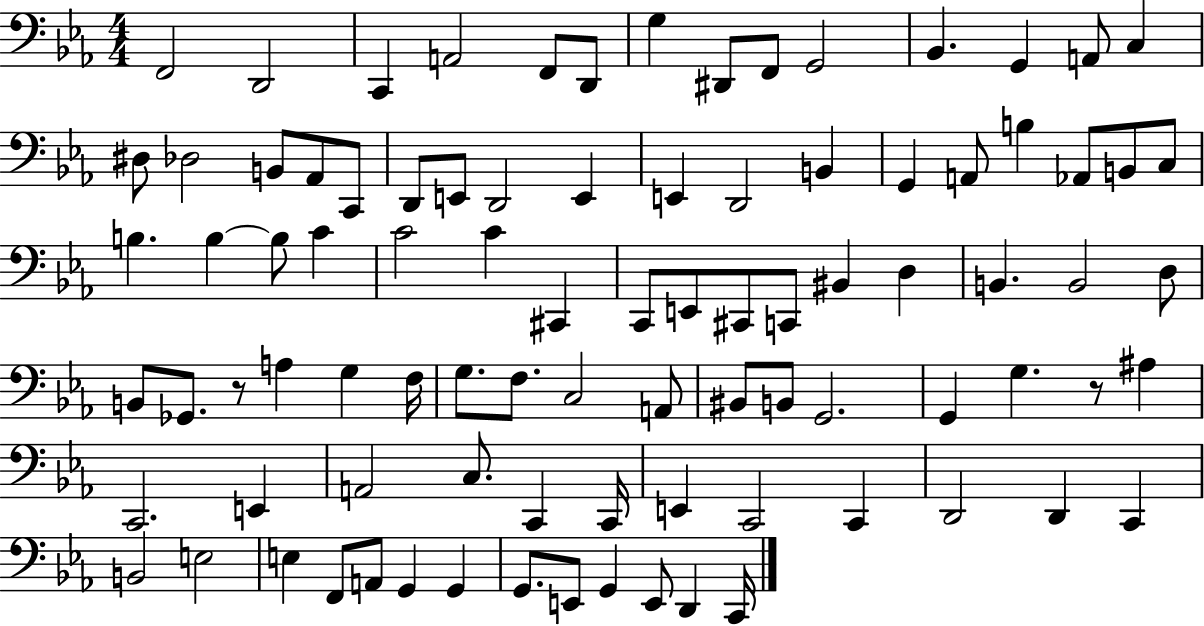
X:1
T:
M:4/4
L:1/8
K:Eb clef=bass
F,,4 D,,4 | C,,2 =A,,4 F,, D,, | G,2 ^D,, F,, G,,4 | B,,3 G,,2 =A,, C,2 |
^D, _D,4 =B,, A,, C,, | D,, =E,, D,,4 =E,,2 | =E,,2 D,,4 =B,,2 | G,,2 =A,, =B,2 _A,, =B,, C, |
=B,3 =B,2- =B, C2 | C4 C2 ^C,,2 | C,, =E,, ^C,, =C,, ^B,,2 D,2 | =B,,3 =B,,4 D, |
=B,, _G,,3/2 z =A,2 =G,2 F,/2 | G,3/2 F,3/2 C,4 =A,, | ^B,, =B,, G,,6 | G,,2 G,3 z ^A,2 |
C,,6 =E,,2 | =A,,4 C,3/2 C,,2 C,,/2 | =E,,2 C,,4 C,,2 | D,,4 D,,2 C,,2 |
=B,,4 =E,4 | =E,2 F,, =A,, G,,2 G,,2 | G,,3/2 =E,, G,,2 =E,, D,,2 C,,/2 |]